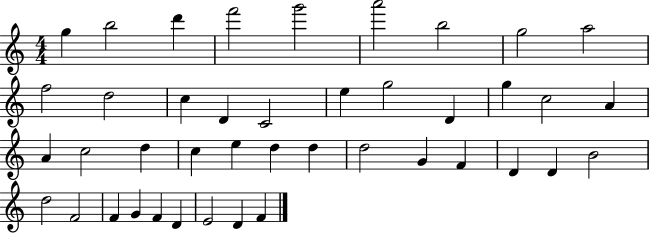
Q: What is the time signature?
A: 4/4